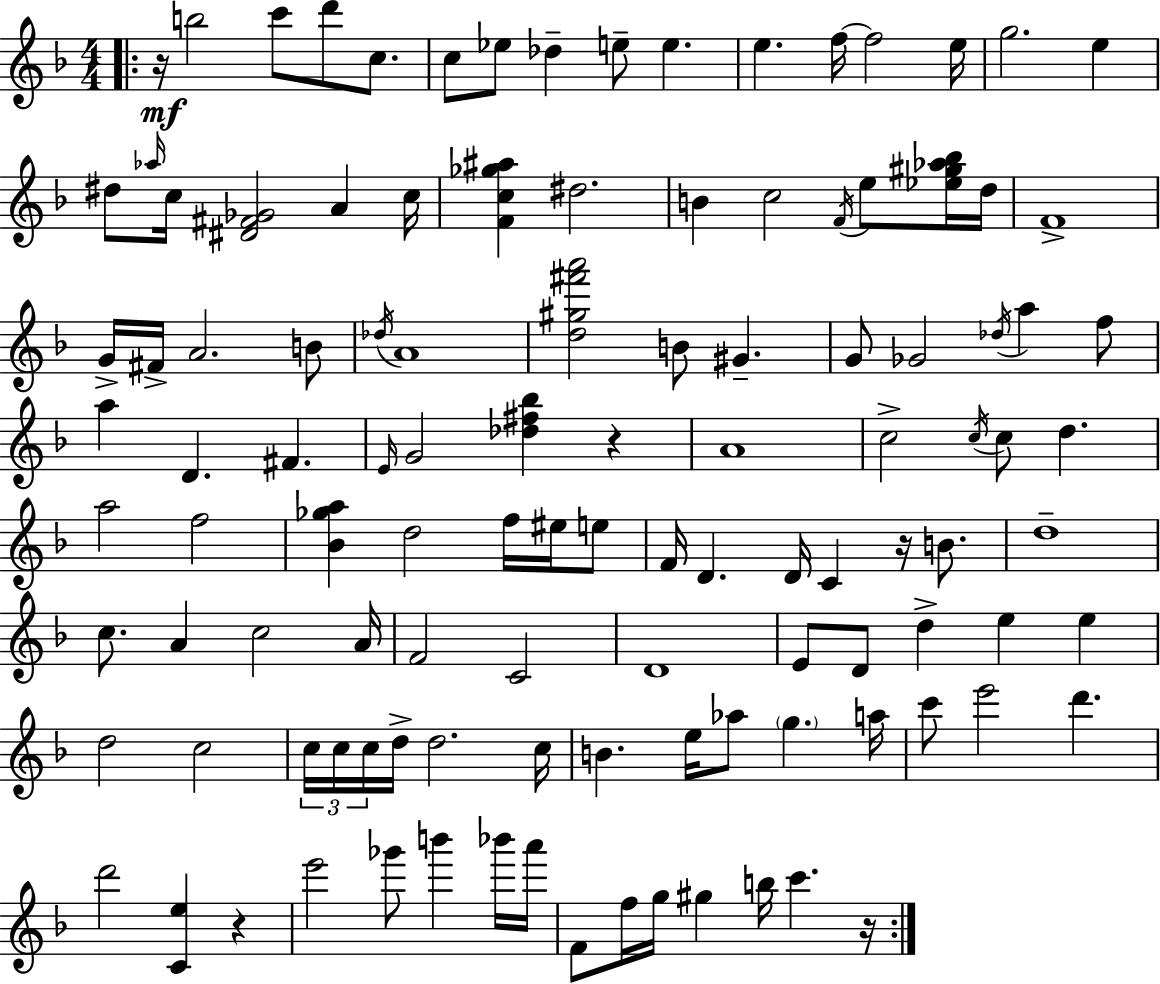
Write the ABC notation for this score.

X:1
T:
M:4/4
L:1/8
K:F
|: !mf!z/2 =b4 c' d' c3/2 | c _e !tenuto!_d2 !tenuto!=e =e3 | e3 f/2- f4 e/2 | g6 e2 |
^d {_a/2} c/2 [^D^F_G]4 =A2 c/2 | [Fc_g^a]2 ^d6 | =B2 c4 {/F/2} e [_e^g_a_b]/2 d/2 | !accent!F8 |
!accent!G/2 !accent!^F/2 A6 =B | {/_d/2} A8 | [d^g^f'a']4 =B !tenuto!^G3 | G _G4 {/_d/2} a2 f |
a2 D3 ^F3 | {E/2} G4 [_d^fb]2 z2 | A8 | !accent!c4 {/c/2} c d3 |
a4 f4 | [B_ga]2 d4 f/2 ^e/2 =e | F/2 D3 D/2 C2 z/2 =B3/2 | !tenuto!d8 |
c3/2 A2 c4 A/2 | F4 C4 | D8 | E D !accent!d2 e2 e2 |
d4 c4 | (3c/2 c/2 c/2 !accent!d/2 d6 c/2 | =B3 e/2 _a g3 =a/2 | c' e'4 d'3 |
d'4 [Ce]2 z2 | e'4 _g' =b'2 _b'/2 a'/2 | F f/2 g/2 ^g2 =b/2 c'3 z/2 :|